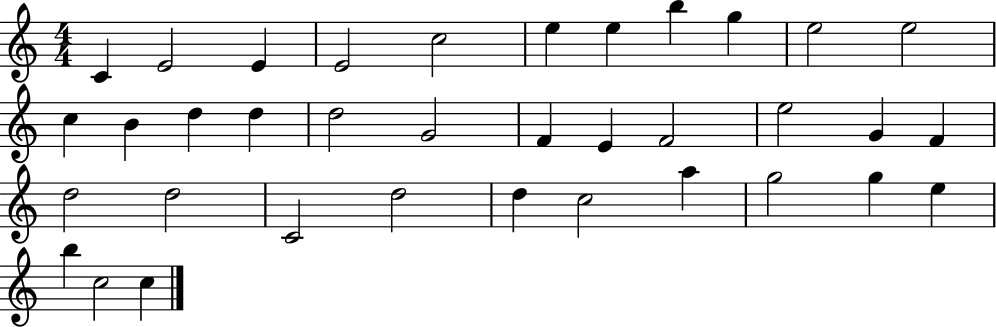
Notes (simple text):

C4/q E4/h E4/q E4/h C5/h E5/q E5/q B5/q G5/q E5/h E5/h C5/q B4/q D5/q D5/q D5/h G4/h F4/q E4/q F4/h E5/h G4/q F4/q D5/h D5/h C4/h D5/h D5/q C5/h A5/q G5/h G5/q E5/q B5/q C5/h C5/q